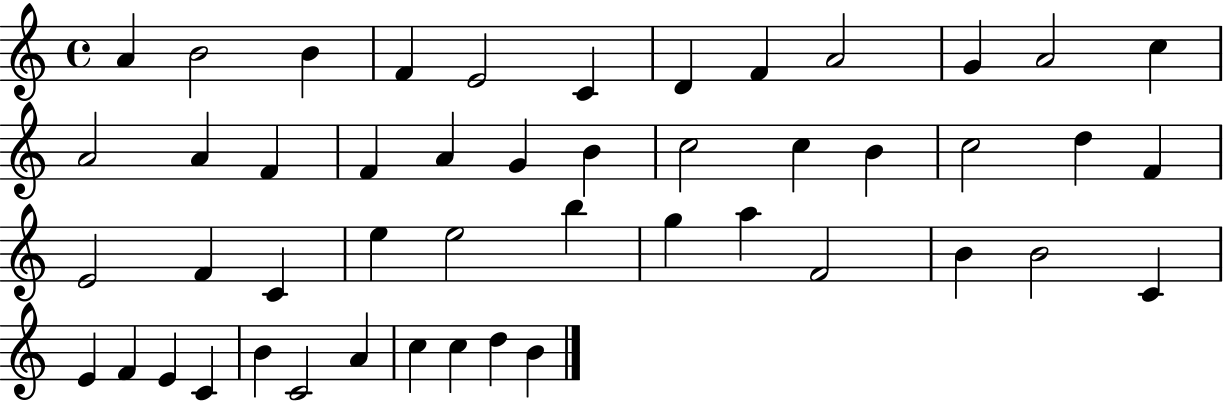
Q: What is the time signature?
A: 4/4